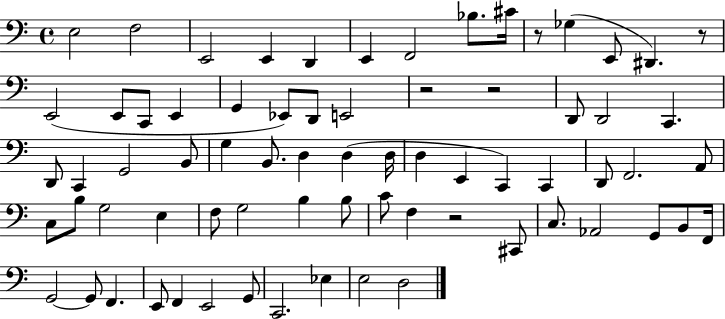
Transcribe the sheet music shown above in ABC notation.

X:1
T:
M:C
L:1/8
K:C clef=bass
E,4 F,4 | E,,4 E,,2 D,,2 | E,,2 F,,4 _B,3/2 ^C/2 | z (_G,2 E,, ^D,,3) z |
(E,,4 E,, C,, E,,2 | G,,2 _E,,) D,, =E,,4 | z4 z4 | D,, D,,4 C,,3 |
D,, C,,2 G,,4 B,, | G,2 B,,3/2 D,2 (D,2 D,/2 | D,2 E,,2 C,,2) C,,2 | D,, F,,6 A,, |
C, B, G,4 E,2 | F, G,4 B,2 B, | C F,2 z4 ^C,, | C,3/2 _A,,4 G,, B,, F,,/2 |
G,,4- G,, F,,3 | E,, F,,2 E,,4 G,, | C,,6 _E,2 | E,4 D,4 |]